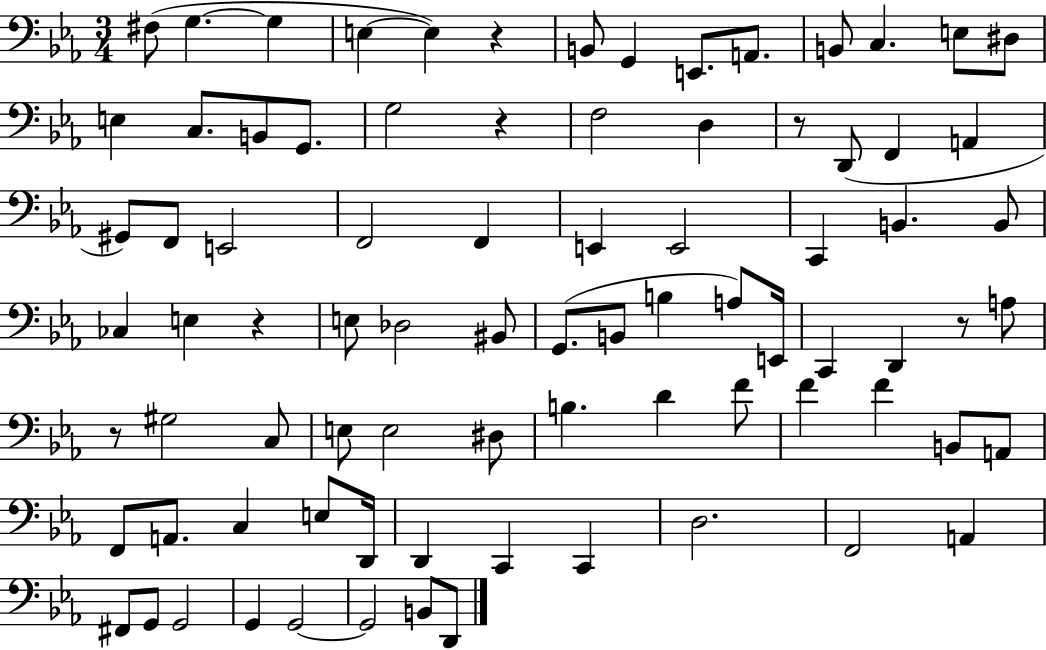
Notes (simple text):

F#3/e G3/q. G3/q E3/q E3/q R/q B2/e G2/q E2/e. A2/e. B2/e C3/q. E3/e D#3/e E3/q C3/e. B2/e G2/e. G3/h R/q F3/h D3/q R/e D2/e F2/q A2/q G#2/e F2/e E2/h F2/h F2/q E2/q E2/h C2/q B2/q. B2/e Cb3/q E3/q R/q E3/e Db3/h B#2/e G2/e. B2/e B3/q A3/e E2/s C2/q D2/q R/e A3/e R/e G#3/h C3/e E3/e E3/h D#3/e B3/q. D4/q F4/e F4/q F4/q B2/e A2/e F2/e A2/e. C3/q E3/e D2/s D2/q C2/q C2/q D3/h. F2/h A2/q F#2/e G2/e G2/h G2/q G2/h G2/h B2/e D2/e